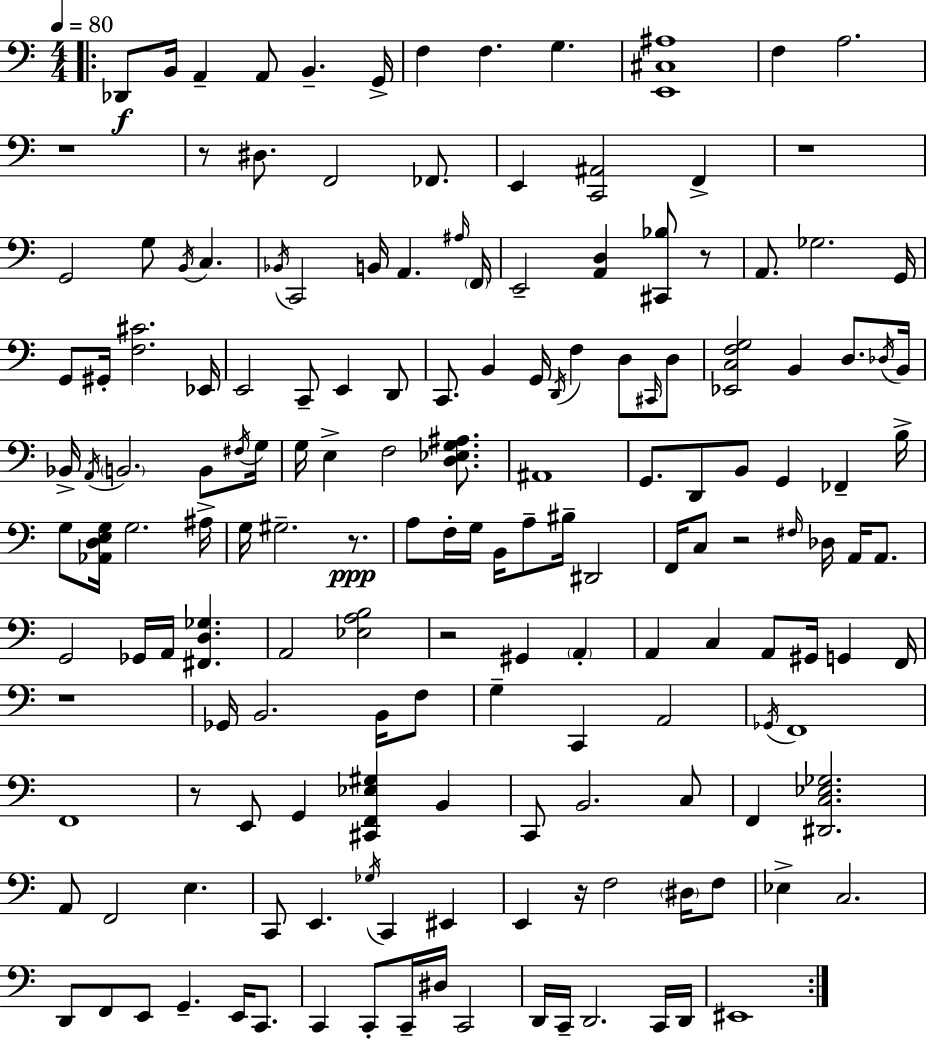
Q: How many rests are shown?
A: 10